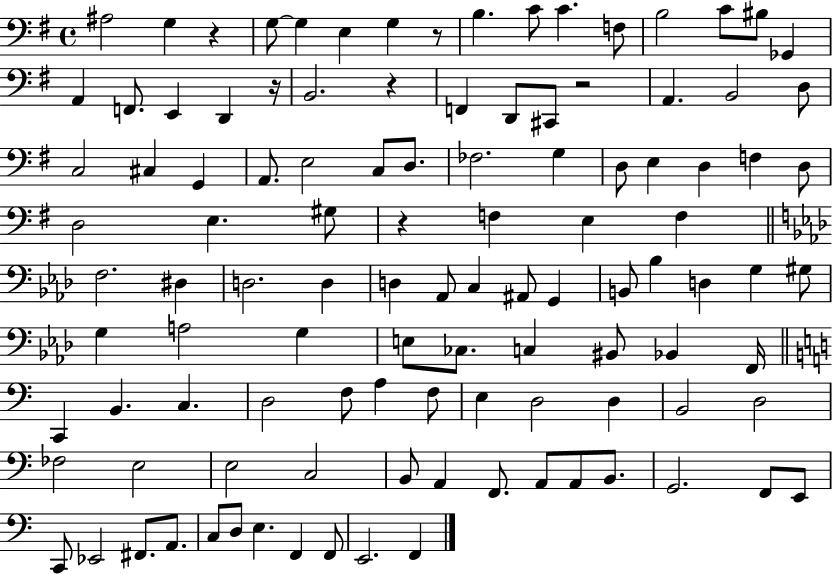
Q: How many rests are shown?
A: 6